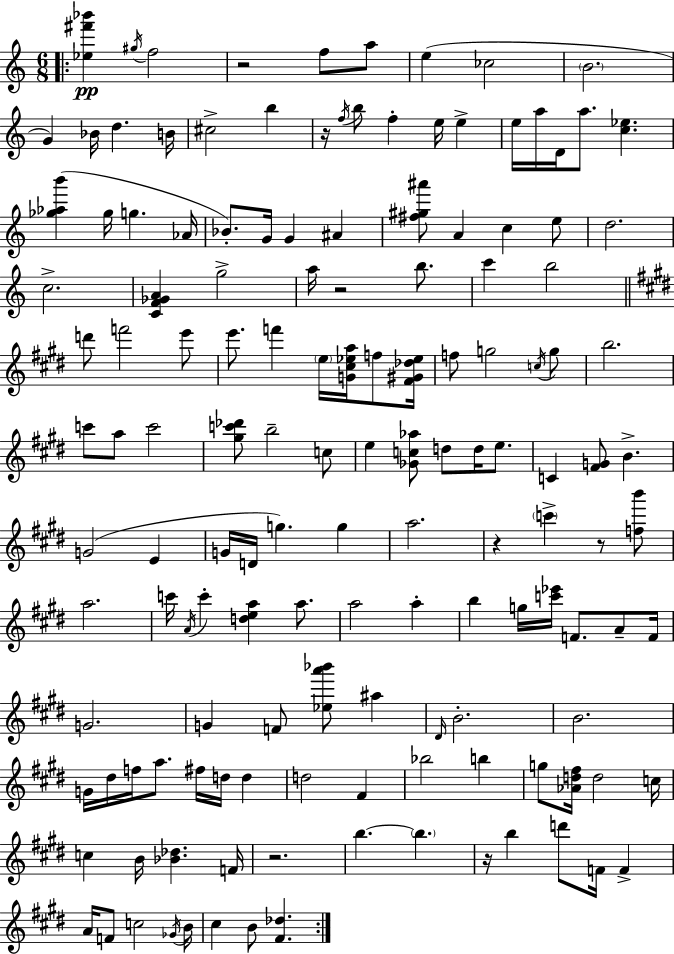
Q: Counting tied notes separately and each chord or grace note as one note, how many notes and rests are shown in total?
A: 143